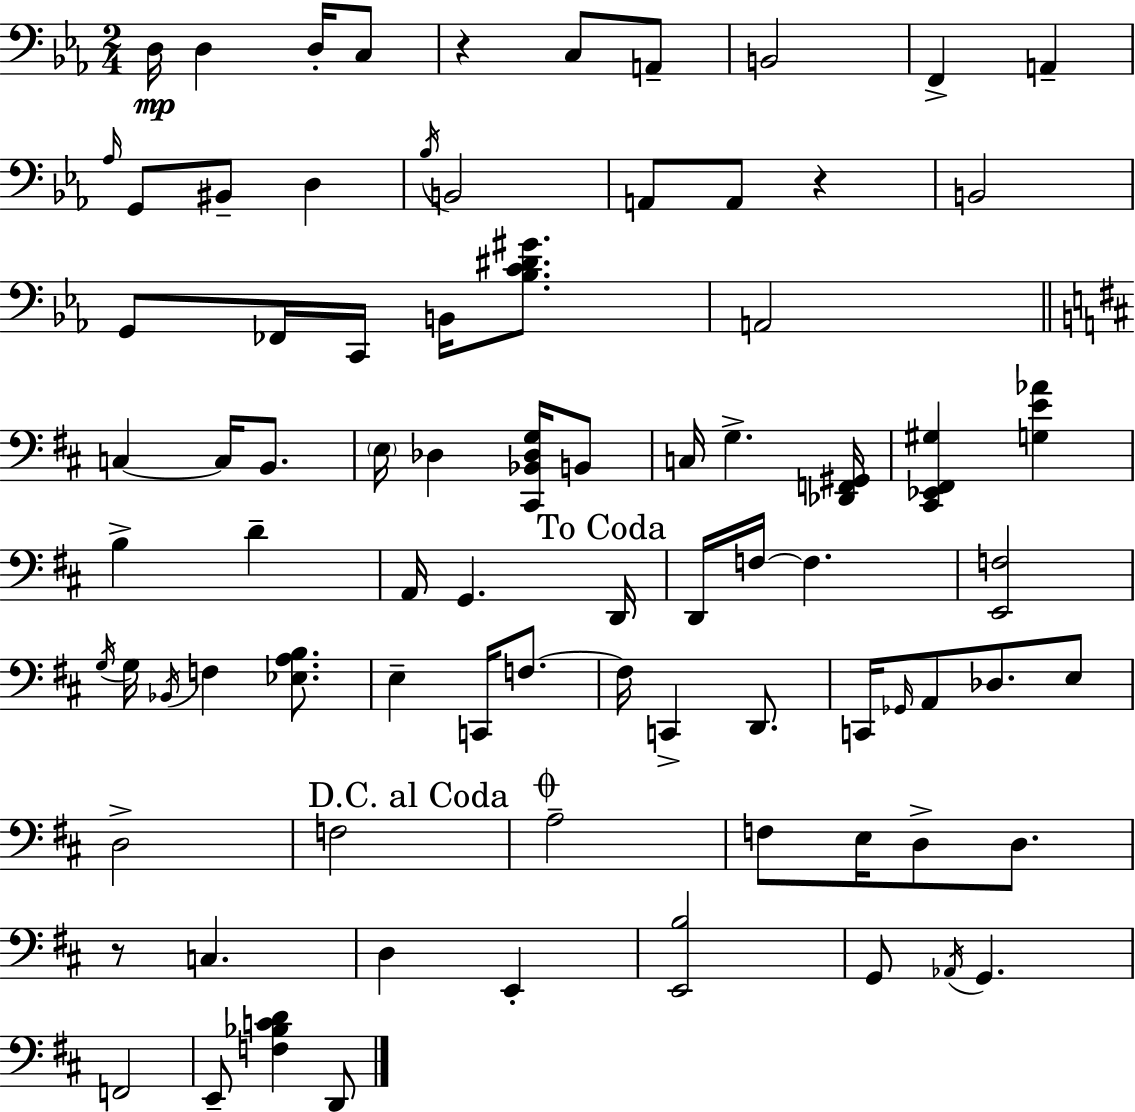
X:1
T:
M:2/4
L:1/8
K:Cm clef=bass
!mp!D,/2 D,2 .D,/2 C, | z2 C, !tenuto!=A,, | =B,,4 | !accent!F,,2 !tenuto!=A,,2 |
{A,/2} G,, !tenuto!^B,, D,2 | {/B,/2} =B,,4 | =A,, =A,, z2 | =B,,4 |
G,, _F,,/2 C,,/2 =B,,/2 [_B,C^D^G]3/2 | =A,,4 ||
K:Bm clef=bass
=C,2- =C,/2 B,,3/2 | E,/2 _D,2 [C,,_B,,_D,G,]/2 =B,, | =C,/2 !accent!G,3 [_D,,=F,,^G,,]/2 | [C,,_E,,F,,^G,]2 [=G,=E_A]2 |
!accent!B,2 !tenuto!D2 | A,,/2 G,,3 D,,/2 "^To Coda"| D,,/2 =F,/2- =F,3 | [E,,=F,]4 |
{/G,/2} G,/2 {/_B,,/2} =F,2 [_E,A,=B,]3/2 | !tenuto!E,2 =C,,/2 =F,3/2- | =F,/2 !accent!=C,,2 D,,3/2 | =C,,/2 {_G,,/2} A,, _D,3/2 E, |
!accent!D,4 | =F,4 "^D.C. al Coda"| !coda!!tenuto!A,4 | =F, E,/2 !accent!D, D,3/2 |
z =C,3 | D,2 .E,,2 | [E,,B,]4 | G,, {/_A,,/2} G,,3 |
=F,,4 | !tenuto!E,, [=F,_B,=CD]2 D,, |]